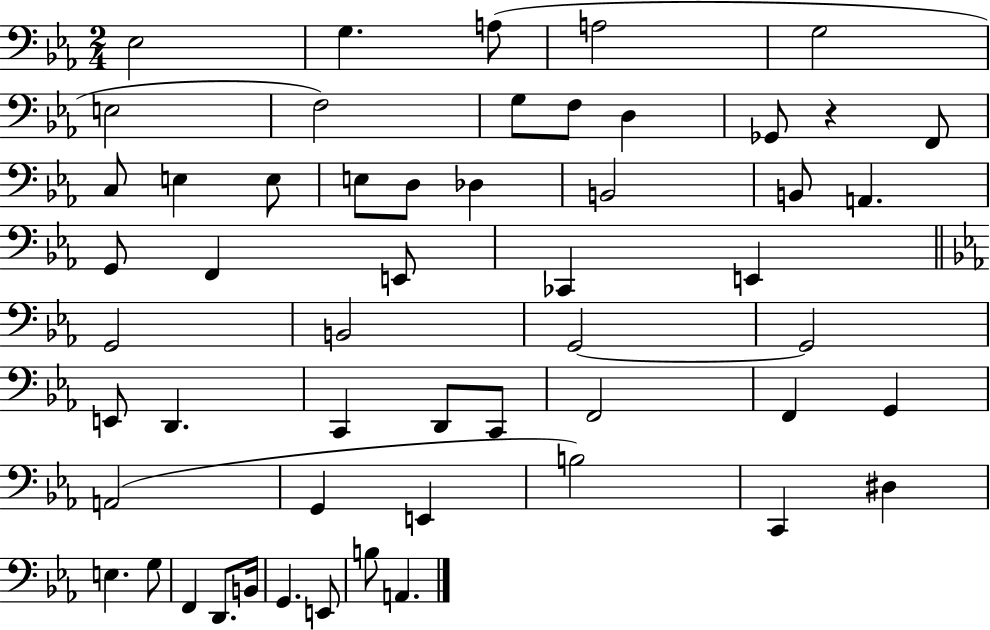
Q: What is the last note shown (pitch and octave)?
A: A2